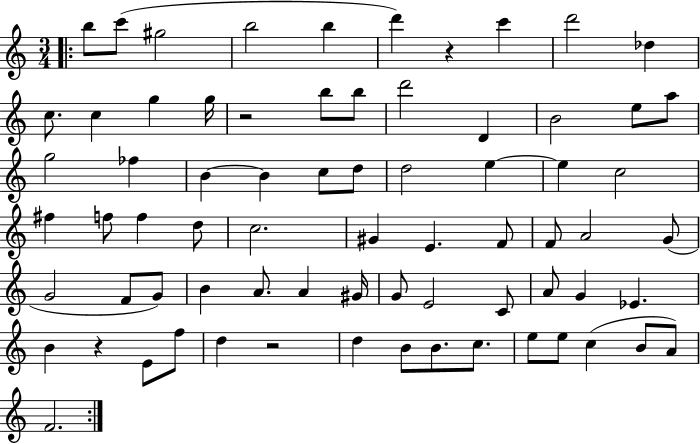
B5/e C6/e G#5/h B5/h B5/q D6/q R/q C6/q D6/h Db5/q C5/e. C5/q G5/q G5/s R/h B5/e B5/e D6/h D4/q B4/h E5/e A5/e G5/h Fb5/q B4/q B4/q C5/e D5/e D5/h E5/q E5/q C5/h F#5/q F5/e F5/q D5/e C5/h. G#4/q E4/q. F4/e F4/e A4/h G4/e G4/h F4/e G4/e B4/q A4/e. A4/q G#4/s G4/e E4/h C4/e A4/e G4/q Eb4/q. B4/q R/q E4/e F5/e D5/q R/h D5/q B4/e B4/e. C5/e. E5/e E5/e C5/q B4/e A4/e F4/h.